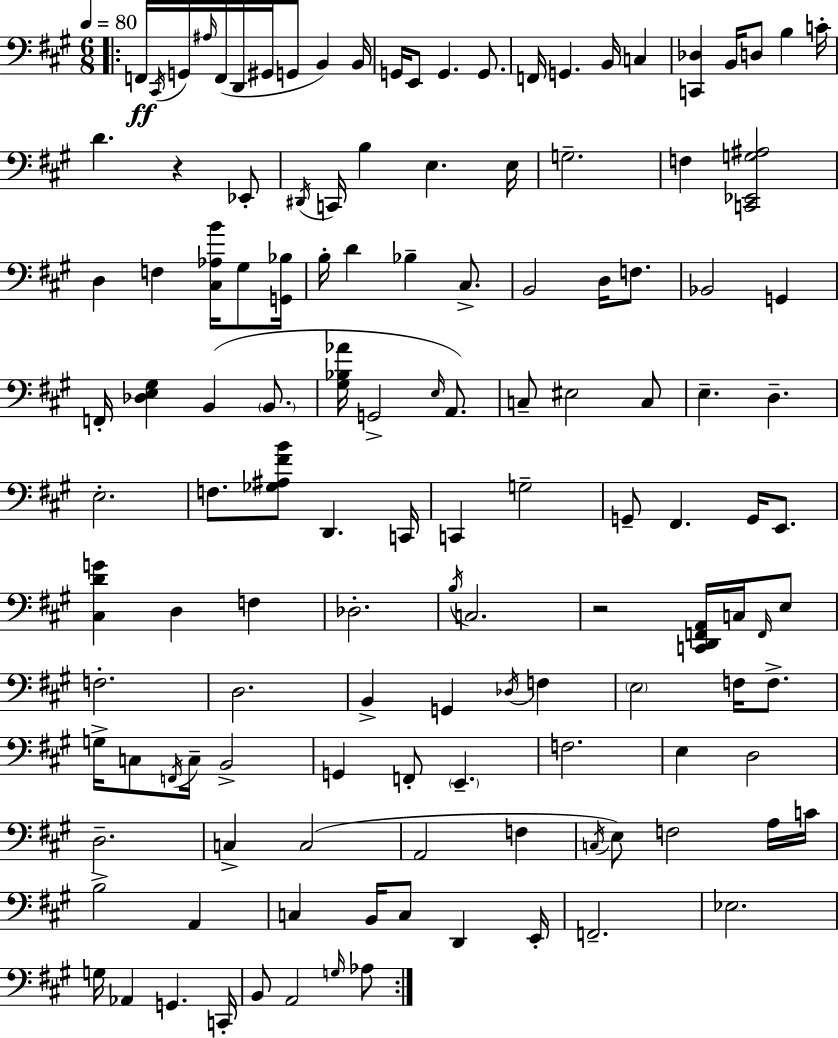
X:1
T:
M:6/8
L:1/8
Q:1/4=80
K:A clef=bass
|: !ff!=F,,/2 {/C,,/2} =G,,/2 {^A,/2} (=F,,/2 D,,/2 ^G,,/2 =G,, B,,2) B,,/2 | =G,,/2 E,, =G,,3 =G,,3/2 | =F,,/2 =G,,3 B,,/2 =C,2 | [=C,,_D,]2 B,,/2 =D, B,2 .=C/2 |
D3 z2 ._E,, | {/^D,,/2} =C,,/2 B,2 E,3 E,/2 | !tenuto!=G,6 | =F,2 [=C,,_E,,=G,^A,]4 |
D,2 =F,2 [C,_A,B]/2 G, [=G,,_B,]/2 | .B,/2 D2 !tenuto!_B,2 !accent!C,3/2 | B,,4 D,/2 =F,3/2 | _B,,4 =G,,2 |
.=F,,/2 [_D,E,G,]2 (B,,2 B,,3/2 | [G,_B,_A]/2 !accent!=G,,4 {E,/2} =A,,3/2) | !tenuto!=C, ^E,4 =C, | !tenuto!E,3 !tenuto!D,3 |
.E,6 | =F,3/2 [_G,^A,^FB] D,,3 =C,,/2 | =C,,2 !tenuto!=G,4 | !tenuto!=G,, F,,3 =G,,/2 E,,3/2 |
[C,D=G]2 D,2 =F,2 | ._D,6 | {/B,/2} =C,6 | z4 [=C,,D,,=F,,A,,]/2 =C,/2 {=F,,/2} E, |
.=F,6 | D,6 | !accent!B,,2 =G,,2 {/_D,/2} =F,2 | E,4 =F,/2 !accent!=F,3/2 |
!accent!=G,/2 =C, {/=F,,/2} !tenuto!=C,/2 !accent!B,,4 | =G,,2 .=F,, !tenuto!E,,3 | =F,6 | E,2 D,4 |
!tenuto!D,6 | !accent!=C,2 (=C,4 | A,,4 =F,2 | {/=C,/2} E,) =F,4 A,/2 =C/2 |
!accent!B,4 A,,2 | =C,2 B,,/2 =C, D,,2 .E,,/2 | !tenuto!=F,,6 | _E,6 |
=G,/2 _A,,2 =G,,3 .=C,,/2 | B,, A,,4 {=G,/2} _A, :|